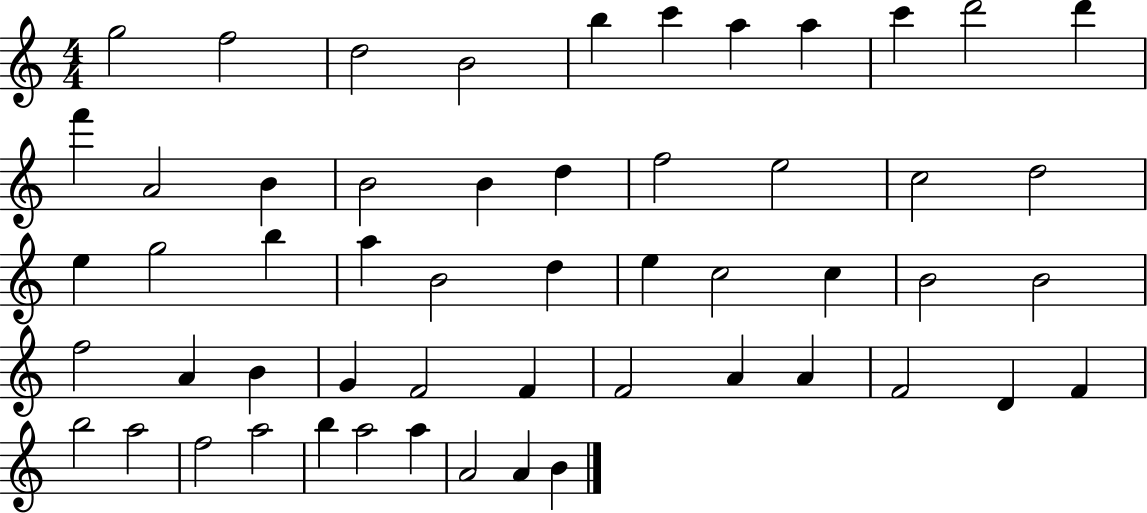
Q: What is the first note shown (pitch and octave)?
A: G5